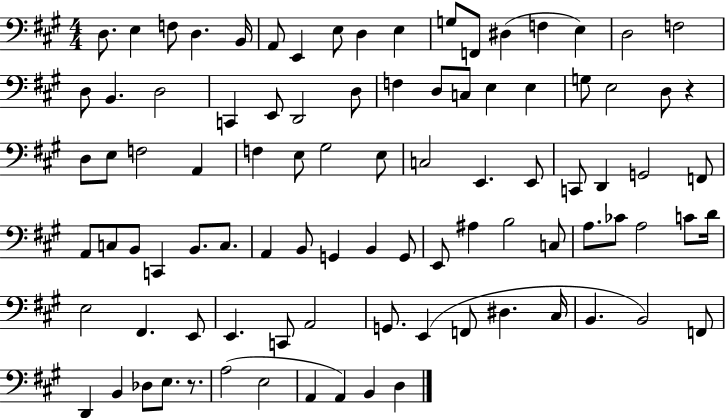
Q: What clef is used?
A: bass